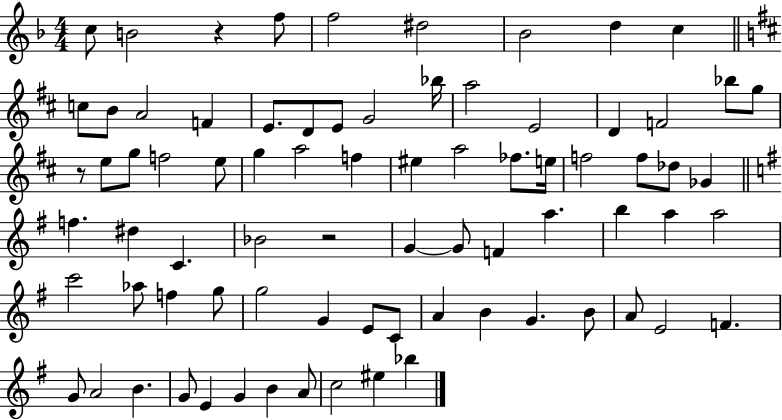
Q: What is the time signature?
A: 4/4